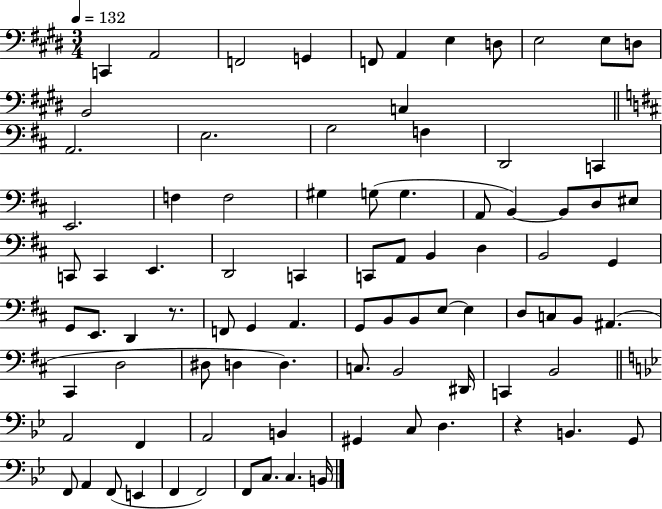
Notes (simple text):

C2/q A2/h F2/h G2/q F2/e A2/q E3/q D3/e E3/h E3/e D3/e B2/h C3/q A2/h. E3/h. G3/h F3/q D2/h C2/q E2/h. F3/q F3/h G#3/q G3/e G3/q. A2/e B2/q B2/e D3/e E#3/e C2/e C2/q E2/q. D2/h C2/q C2/e A2/e B2/q D3/q B2/h G2/q G2/e E2/e. D2/q R/e. F2/e G2/q A2/q. G2/e B2/e B2/e E3/e E3/q D3/e C3/e B2/e A#2/q. C#2/q D3/h D#3/e D3/q D3/q. C3/e. B2/h D#2/s C2/q B2/h A2/h F2/q A2/h B2/q G#2/q C3/e D3/q. R/q B2/q. G2/e F2/e A2/q F2/e E2/q F2/q F2/h F2/e C3/e. C3/q. B2/s